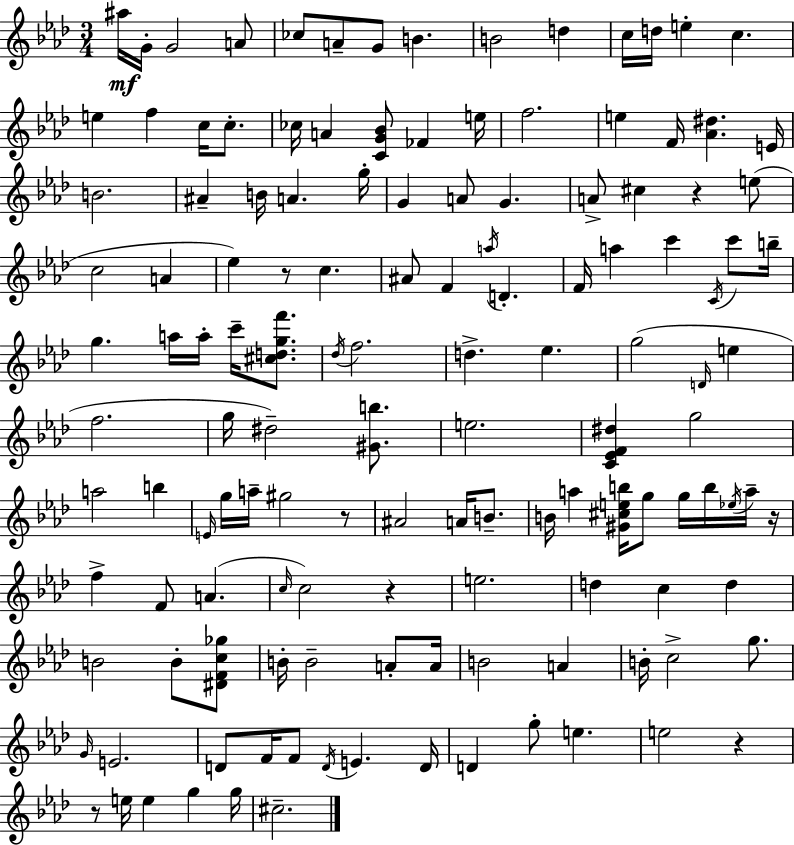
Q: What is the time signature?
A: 3/4